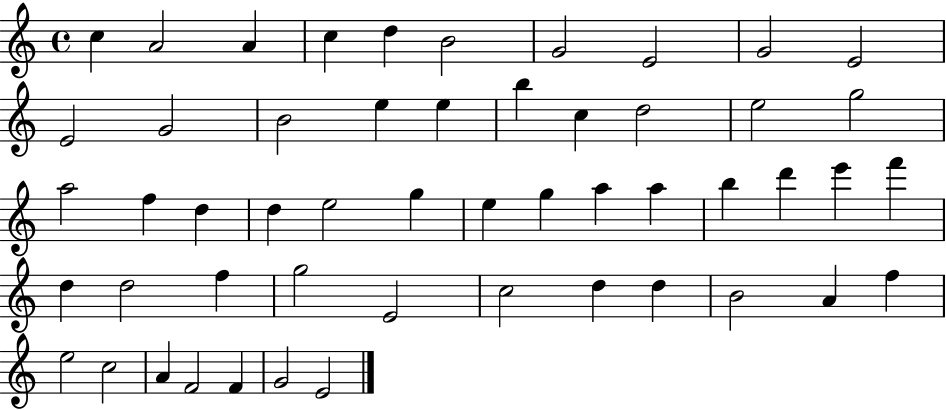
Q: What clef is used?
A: treble